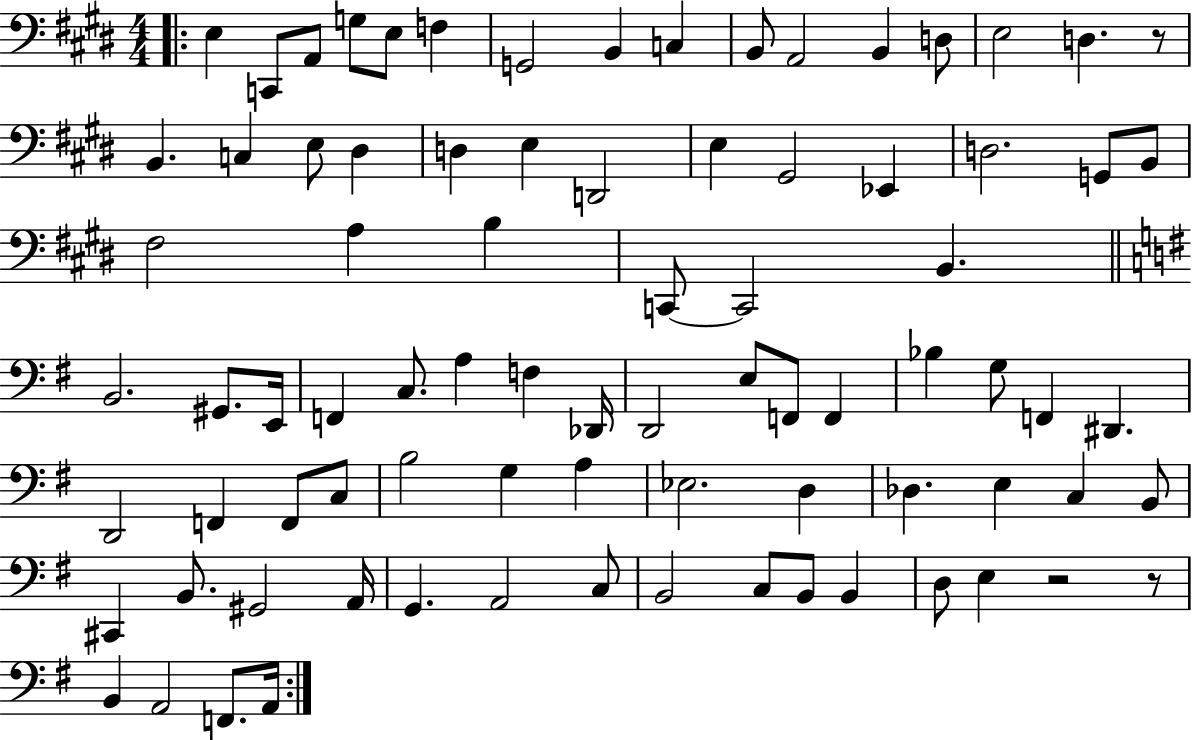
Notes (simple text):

E3/q C2/e A2/e G3/e E3/e F3/q G2/h B2/q C3/q B2/e A2/h B2/q D3/e E3/h D3/q. R/e B2/q. C3/q E3/e D#3/q D3/q E3/q D2/h E3/q G#2/h Eb2/q D3/h. G2/e B2/e F#3/h A3/q B3/q C2/e C2/h B2/q. B2/h. G#2/e. E2/s F2/q C3/e. A3/q F3/q Db2/s D2/h E3/e F2/e F2/q Bb3/q G3/e F2/q D#2/q. D2/h F2/q F2/e C3/e B3/h G3/q A3/q Eb3/h. D3/q Db3/q. E3/q C3/q B2/e C#2/q B2/e. G#2/h A2/s G2/q. A2/h C3/e B2/h C3/e B2/e B2/q D3/e E3/q R/h R/e B2/q A2/h F2/e. A2/s